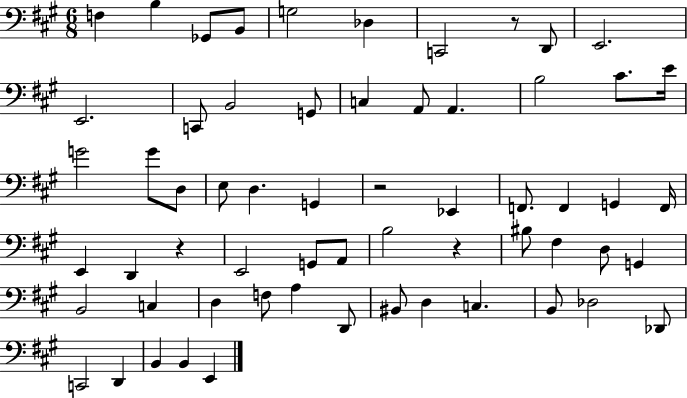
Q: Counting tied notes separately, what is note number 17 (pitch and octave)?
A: B3